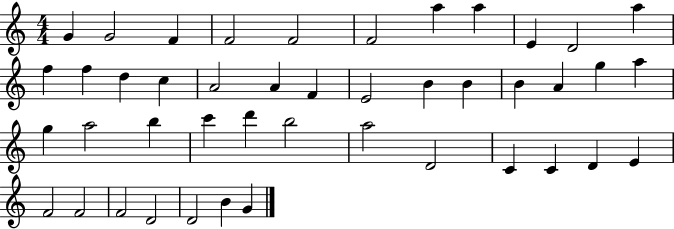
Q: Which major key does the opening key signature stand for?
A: C major